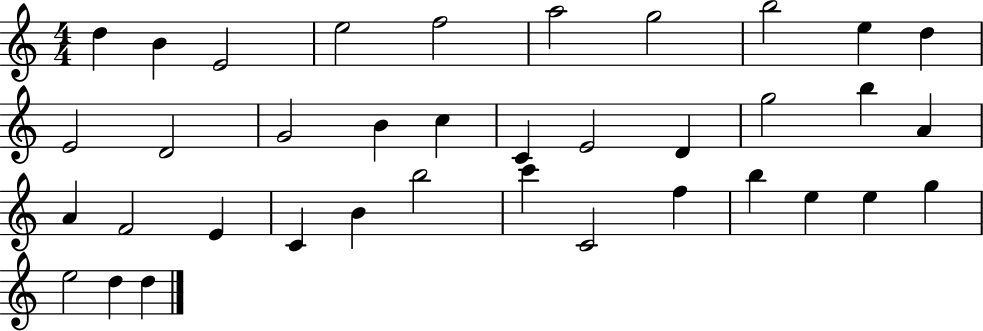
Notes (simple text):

D5/q B4/q E4/h E5/h F5/h A5/h G5/h B5/h E5/q D5/q E4/h D4/h G4/h B4/q C5/q C4/q E4/h D4/q G5/h B5/q A4/q A4/q F4/h E4/q C4/q B4/q B5/h C6/q C4/h F5/q B5/q E5/q E5/q G5/q E5/h D5/q D5/q